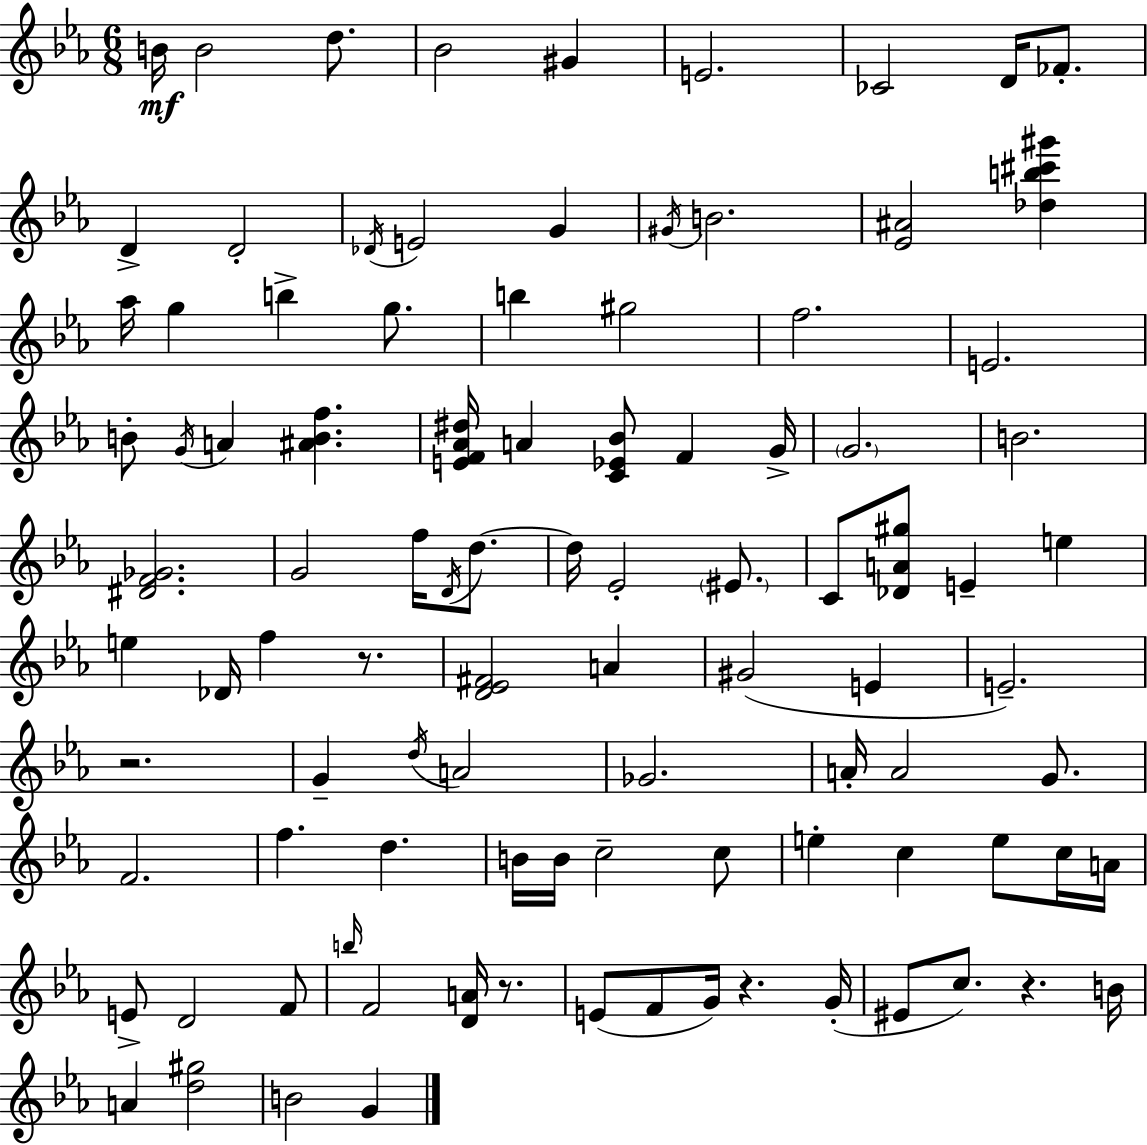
{
  \clef treble
  \numericTimeSignature
  \time 6/8
  \key ees \major
  b'16\mf b'2 d''8. | bes'2 gis'4 | e'2. | ces'2 d'16 fes'8.-. | \break d'4-> d'2-. | \acciaccatura { des'16 } e'2 g'4 | \acciaccatura { gis'16 } b'2. | <ees' ais'>2 <des'' b'' cis''' gis'''>4 | \break aes''16 g''4 b''4-> g''8. | b''4 gis''2 | f''2. | e'2. | \break b'8-. \acciaccatura { g'16 } a'4 <ais' b' f''>4. | <e' f' aes' dis''>16 a'4 <c' ees' bes'>8 f'4 g'16-> | \parenthesize g'2. | b'2. | \break <dis' f' ges'>2. | g'2 f''16 \acciaccatura { d'16 } d''8.~ | d''16 ees'2-. \parenthesize eis'8. | c'8 <des' a' gis''>8 e'4-- e''4 | \break e''4 des'16 f''4 r8. | <d' ees' fis'>2 a'4 | gis'2( e'4 | e'2.--) | \break r2. | g'4-- \acciaccatura { d''16 } a'2 | ges'2. | a'16-. a'2 g'8. | \break f'2. | f''4. d''4. | b'16 b'16 c''2-- c''8 | e''4-. c''4 e''8 c''16 a'16 | \break e'8-> d'2 f'8 | \grace { b''16 } f'2 <d' a'>16 r8. | e'8( f'8 g'16) r4. g'16-.( | eis'8 c''8.) r4. b'16 | \break a'4 <d'' gis''>2 | b'2 g'4 | \bar "|."
}